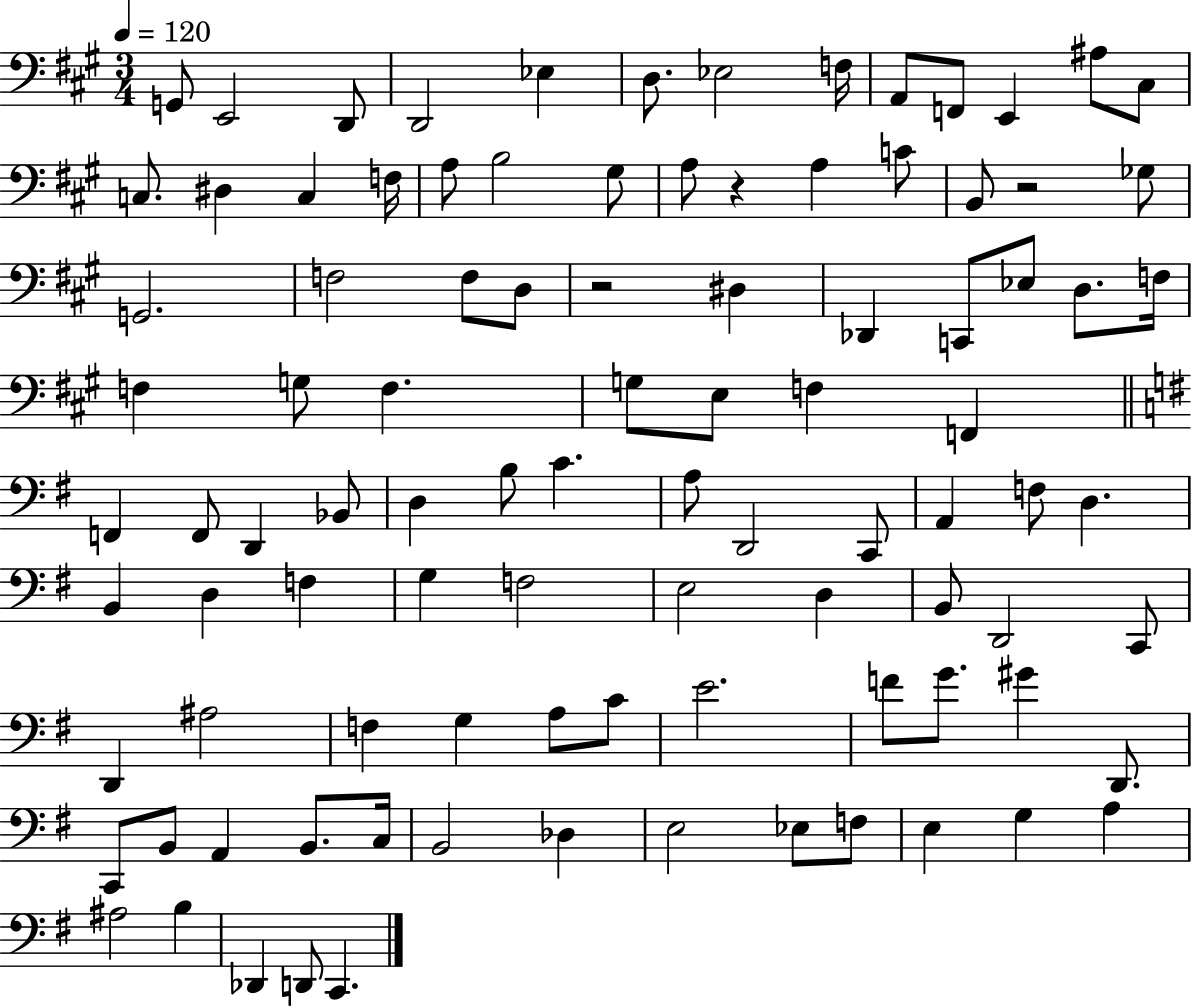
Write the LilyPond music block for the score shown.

{
  \clef bass
  \numericTimeSignature
  \time 3/4
  \key a \major
  \tempo 4 = 120
  g,8 e,2 d,8 | d,2 ees4 | d8. ees2 f16 | a,8 f,8 e,4 ais8 cis8 | \break c8. dis4 c4 f16 | a8 b2 gis8 | a8 r4 a4 c'8 | b,8 r2 ges8 | \break g,2. | f2 f8 d8 | r2 dis4 | des,4 c,8 ees8 d8. f16 | \break f4 g8 f4. | g8 e8 f4 f,4 | \bar "||" \break \key g \major f,4 f,8 d,4 bes,8 | d4 b8 c'4. | a8 d,2 c,8 | a,4 f8 d4. | \break b,4 d4 f4 | g4 f2 | e2 d4 | b,8 d,2 c,8 | \break d,4 ais2 | f4 g4 a8 c'8 | e'2. | f'8 g'8. gis'4 d,8. | \break c,8 b,8 a,4 b,8. c16 | b,2 des4 | e2 ees8 f8 | e4 g4 a4 | \break ais2 b4 | des,4 d,8 c,4. | \bar "|."
}